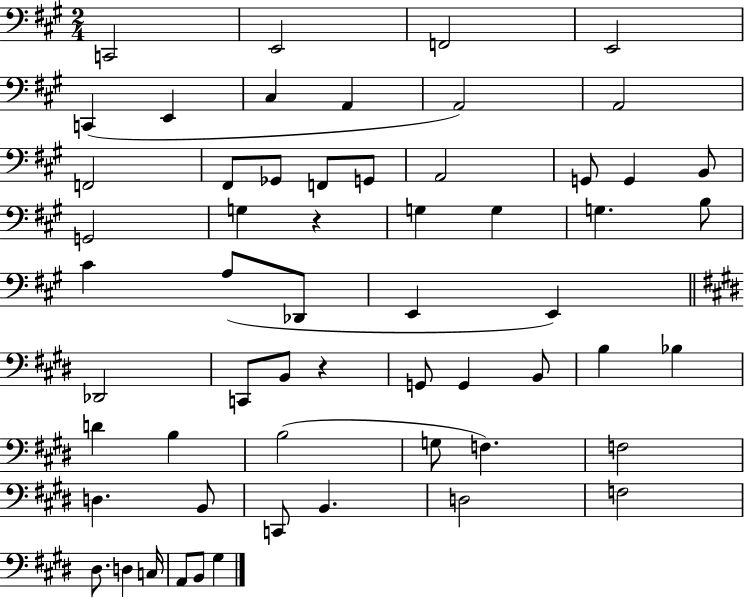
C2/h E2/h F2/h E2/h C2/q E2/q C#3/q A2/q A2/h A2/h F2/h F#2/e Gb2/e F2/e G2/e A2/h G2/e G2/q B2/e G2/h G3/q R/q G3/q G3/q G3/q. B3/e C#4/q A3/e Db2/e E2/q E2/q Db2/h C2/e B2/e R/q G2/e G2/q B2/e B3/q Bb3/q D4/q B3/q B3/h G3/e F3/q. F3/h D3/q. B2/e C2/e B2/q. D3/h F3/h D#3/e. D3/q C3/s A2/e B2/e G#3/q